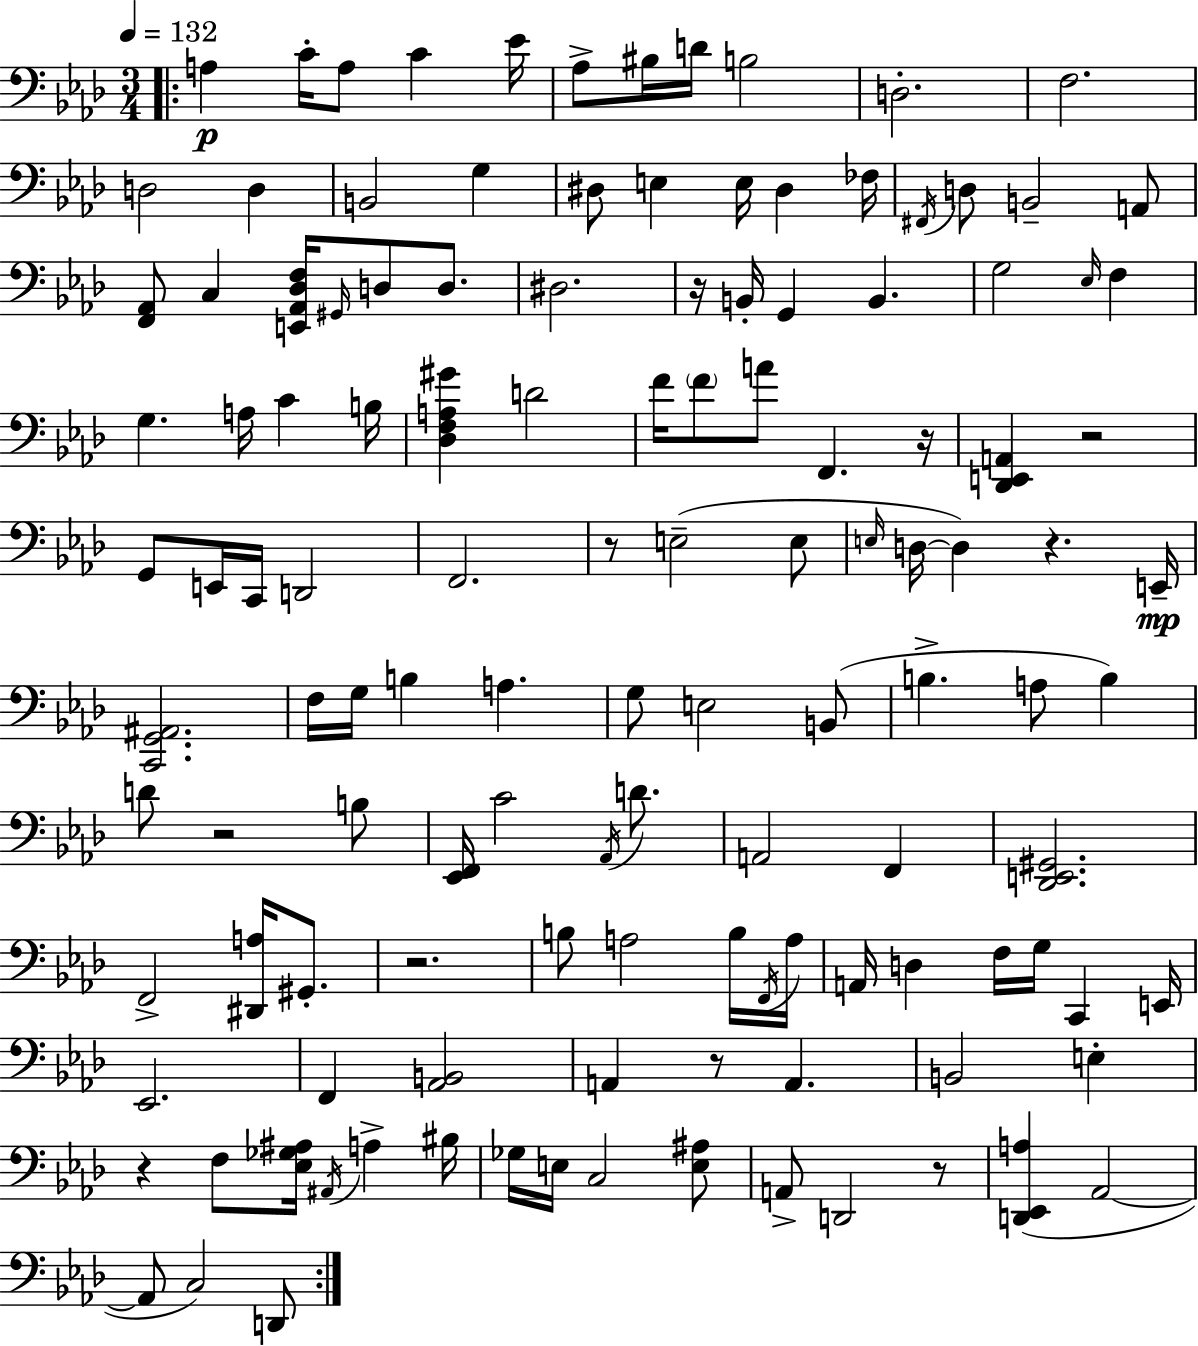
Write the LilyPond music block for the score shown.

{
  \clef bass
  \numericTimeSignature
  \time 3/4
  \key aes \major
  \tempo 4 = 132
  \repeat volta 2 { \bar ".|:" a4\p c'16-. a8 c'4 ees'16 | aes8-> bis16 d'16 b2 | d2.-. | f2. | \break d2 d4 | b,2 g4 | dis8 e4 e16 dis4 fes16 | \acciaccatura { fis,16 } d8 b,2-- a,8 | \break <f, aes,>8 c4 <e, aes, des f>16 \grace { gis,16 } d8 d8. | dis2. | r16 b,16-. g,4 b,4. | g2 \grace { ees16 } f4 | \break g4. a16 c'4 b16 | <des f a gis'>4 d'2 | f'16 \parenthesize f'8 a'8 f,4. r16 | <des, e, a,>4 r2 | \break g,8 e,16 c,16 d,2 | f,2. | r8 e2--( e8 | \grace { e16 } d16~ d4) r4. e,16--\mp | \break <c, g, ais,>2. | f16 g16 b4 a4. | g8 e2 b,8( | b4.-> a8 b4) | \break d'8 r2 b8 | <ees, f,>16 c'2 \acciaccatura { aes,16 } d'8. | a,2 f,4 | <des, e, gis,>2. | \break f,2-> <dis, a>16 gis,8.-. | r2. | b8 a2 b16 \acciaccatura { f,16 } a16 | a,16 d4 f16 g16 c,4 e,16 | \break ees,2. | f,4 <aes, b,>2 | a,4 r8 a,4. | b,2 e4-. | \break r4 f8 <ees ges ais>16 \acciaccatura { ais,16 } a4-> bis16 | ges16 e16 c2 <e ais>8 | a,8-> d,2 r8 | <d, ees, a>4( aes,2~ | \break aes,8 c2) d,8 | }
}